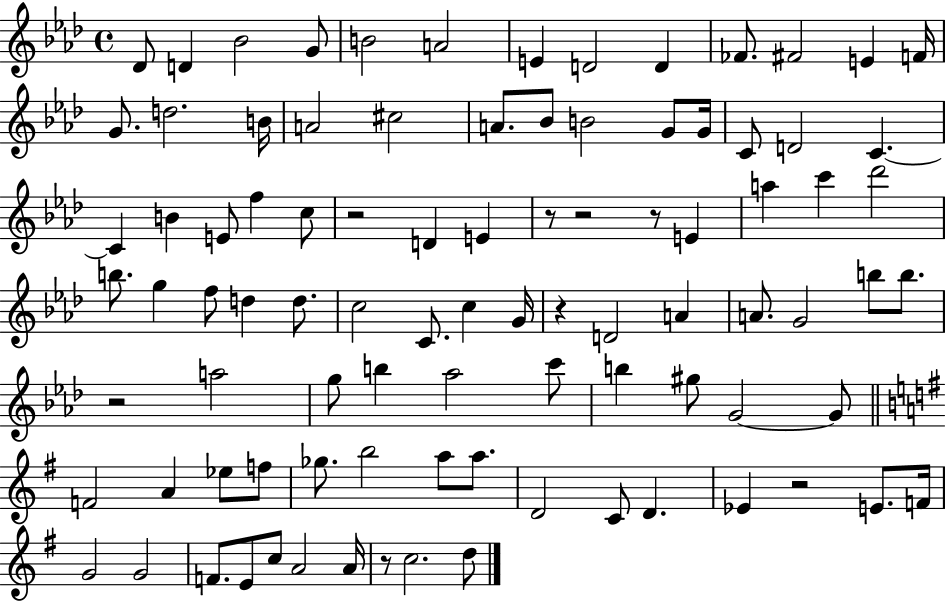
Db4/e D4/q Bb4/h G4/e B4/h A4/h E4/q D4/h D4/q Fb4/e. F#4/h E4/q F4/s G4/e. D5/h. B4/s A4/h C#5/h A4/e. Bb4/e B4/h G4/e G4/s C4/e D4/h C4/q. C4/q B4/q E4/e F5/q C5/e R/h D4/q E4/q R/e R/h R/e E4/q A5/q C6/q Db6/h B5/e. G5/q F5/e D5/q D5/e. C5/h C4/e. C5/q G4/s R/q D4/h A4/q A4/e. G4/h B5/e B5/e. R/h A5/h G5/e B5/q Ab5/h C6/e B5/q G#5/e G4/h G4/e F4/h A4/q Eb5/e F5/e Gb5/e. B5/h A5/e A5/e. D4/h C4/e D4/q. Eb4/q R/h E4/e. F4/s G4/h G4/h F4/e. E4/e C5/e A4/h A4/s R/e C5/h. D5/e